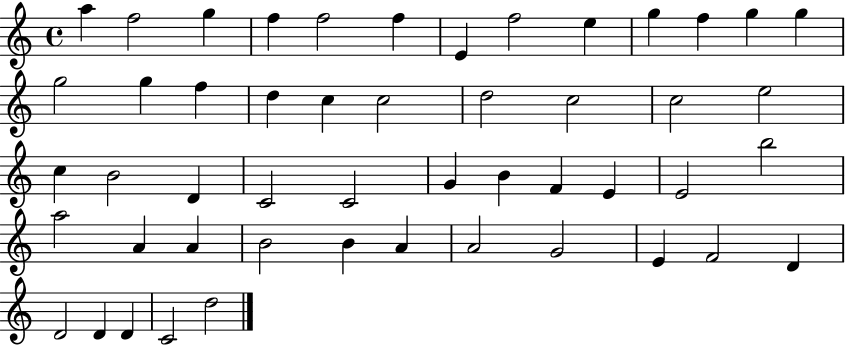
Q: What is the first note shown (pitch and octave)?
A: A5